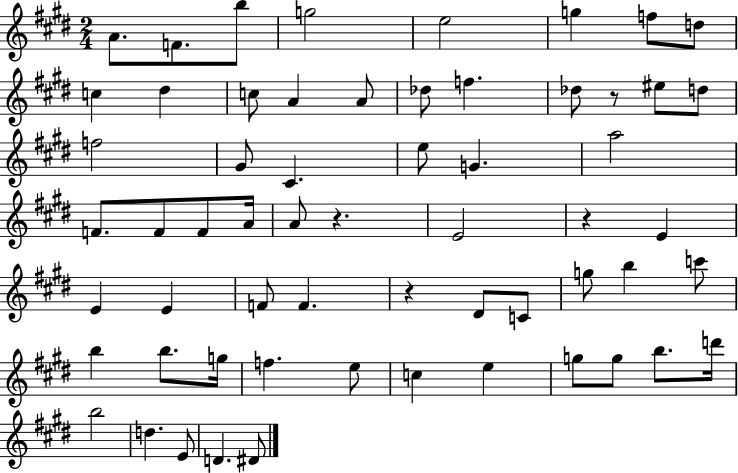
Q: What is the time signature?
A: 2/4